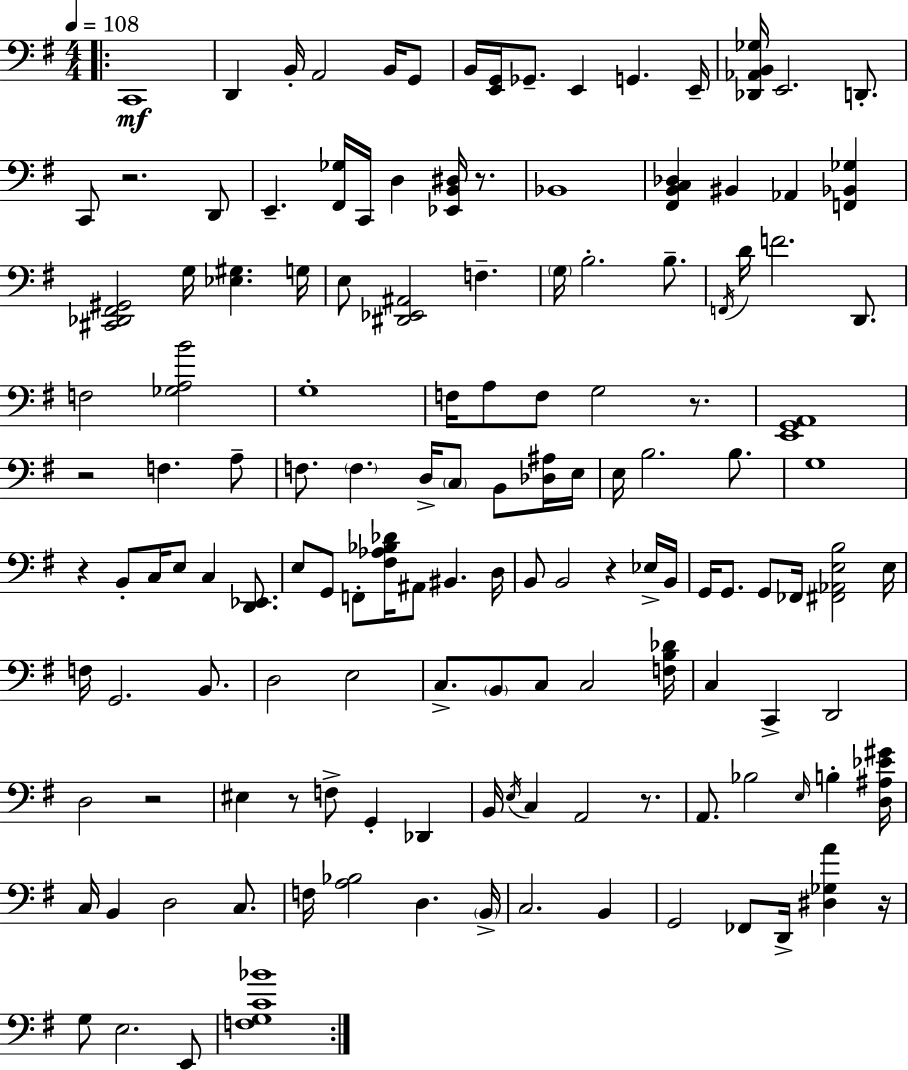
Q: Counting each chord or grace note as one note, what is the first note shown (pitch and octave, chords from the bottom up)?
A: C2